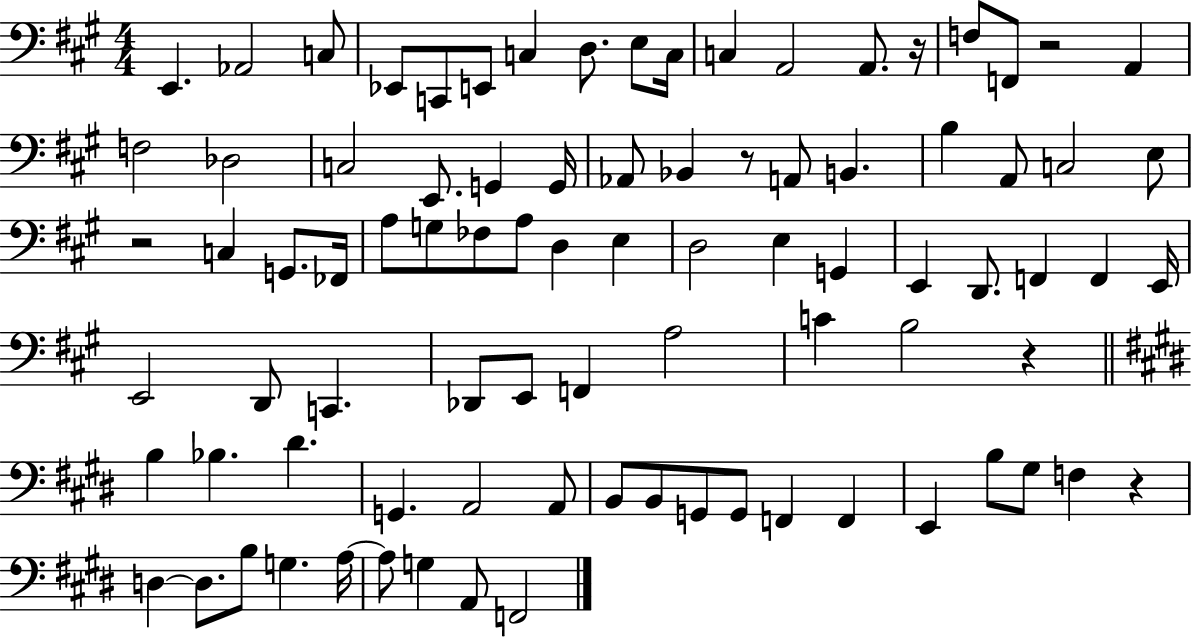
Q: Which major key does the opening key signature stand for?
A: A major